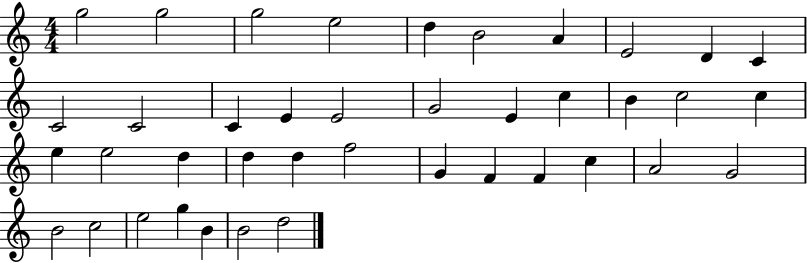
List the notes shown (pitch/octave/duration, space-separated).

G5/h G5/h G5/h E5/h D5/q B4/h A4/q E4/h D4/q C4/q C4/h C4/h C4/q E4/q E4/h G4/h E4/q C5/q B4/q C5/h C5/q E5/q E5/h D5/q D5/q D5/q F5/h G4/q F4/q F4/q C5/q A4/h G4/h B4/h C5/h E5/h G5/q B4/q B4/h D5/h